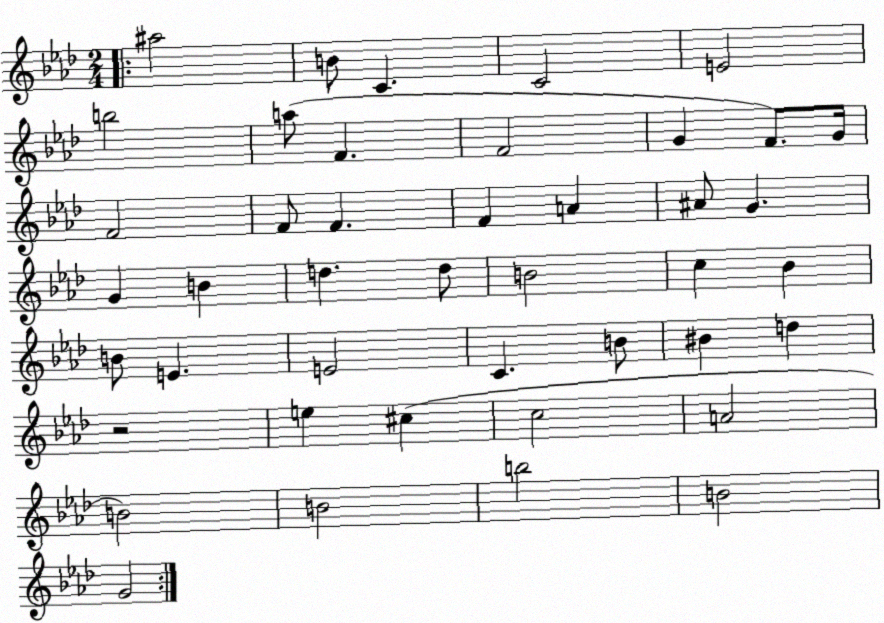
X:1
T:
M:2/4
L:1/8
K:Ab
|: ^a4 | =B C3 | C4 | =E4 |
=b4 | (=a F3 | F4 | G2 F3/2) G/2 |
F4 | F F3 | F2 =A2 | ^A G3 |
G2 =B2 | =d3 =d | =B4 | c2 B2 |
=B =E3 | =E4 | C3 =B | ^B2 =d2 |
z4 | =e2 (^c2 | c4 | =A4 |
=B4) | =B4 | =b4 | =B4 |
G4 :|